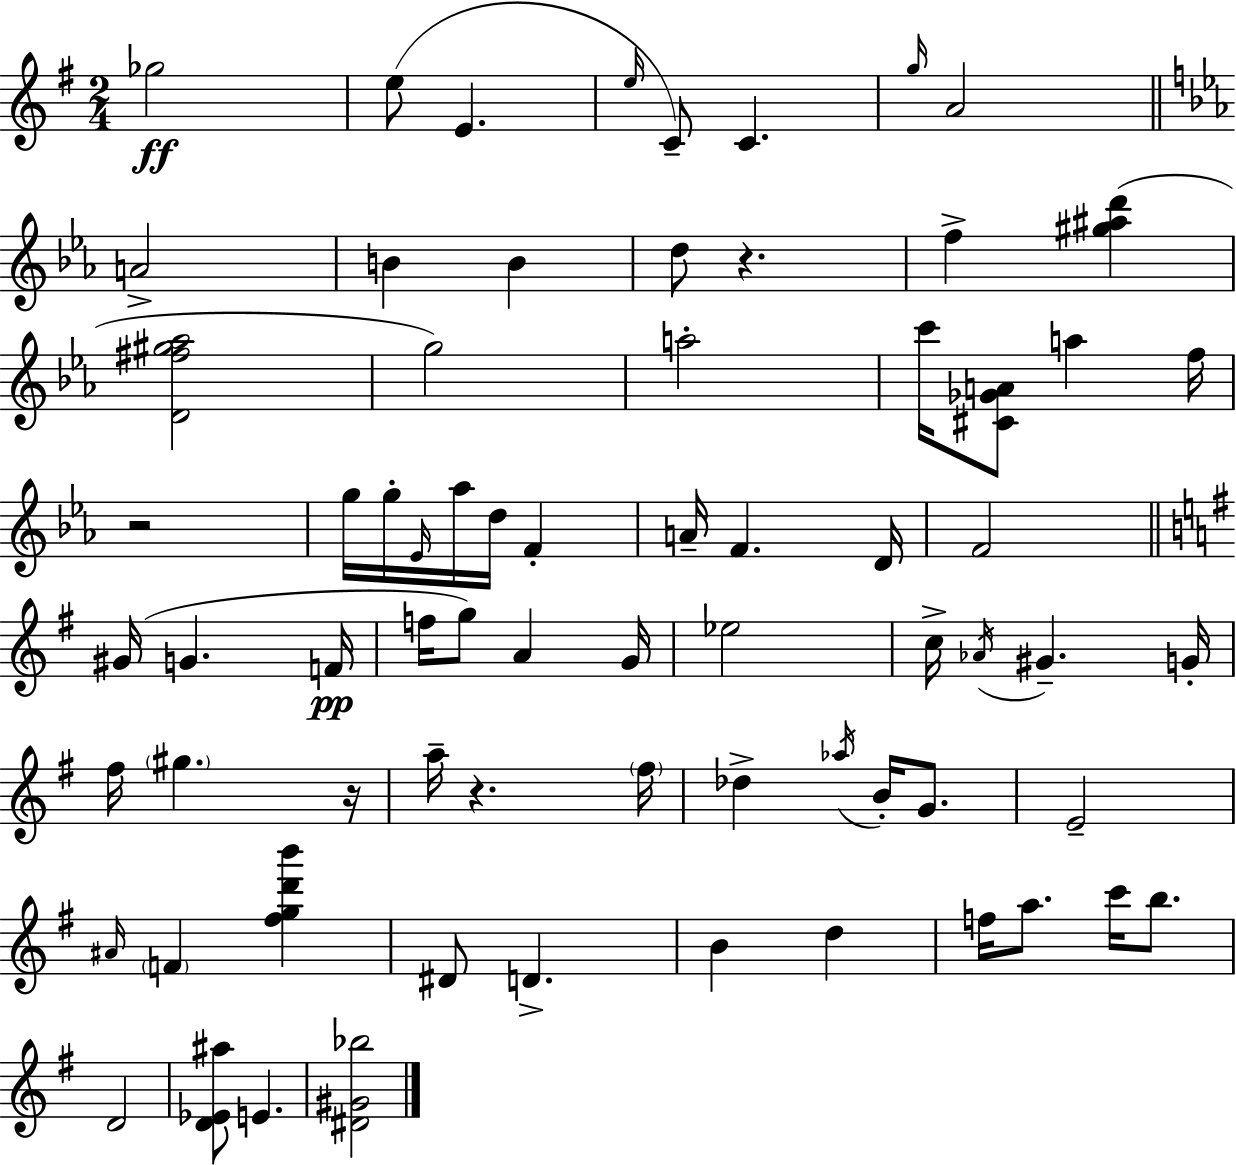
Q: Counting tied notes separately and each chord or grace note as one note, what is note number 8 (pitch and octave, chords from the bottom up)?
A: A4